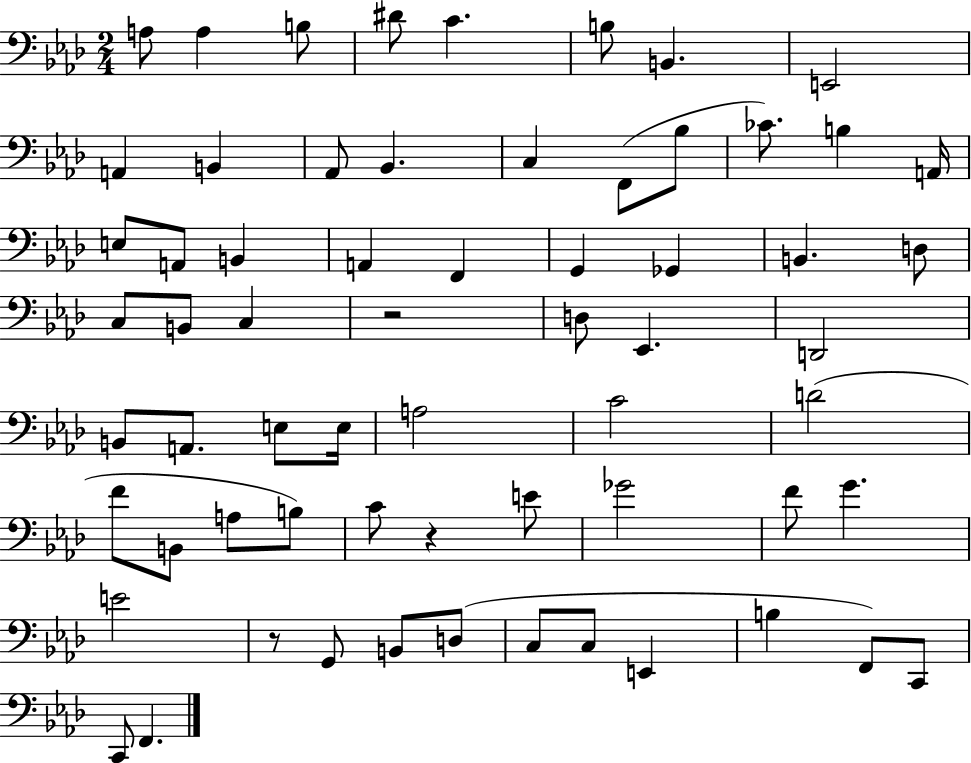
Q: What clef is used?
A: bass